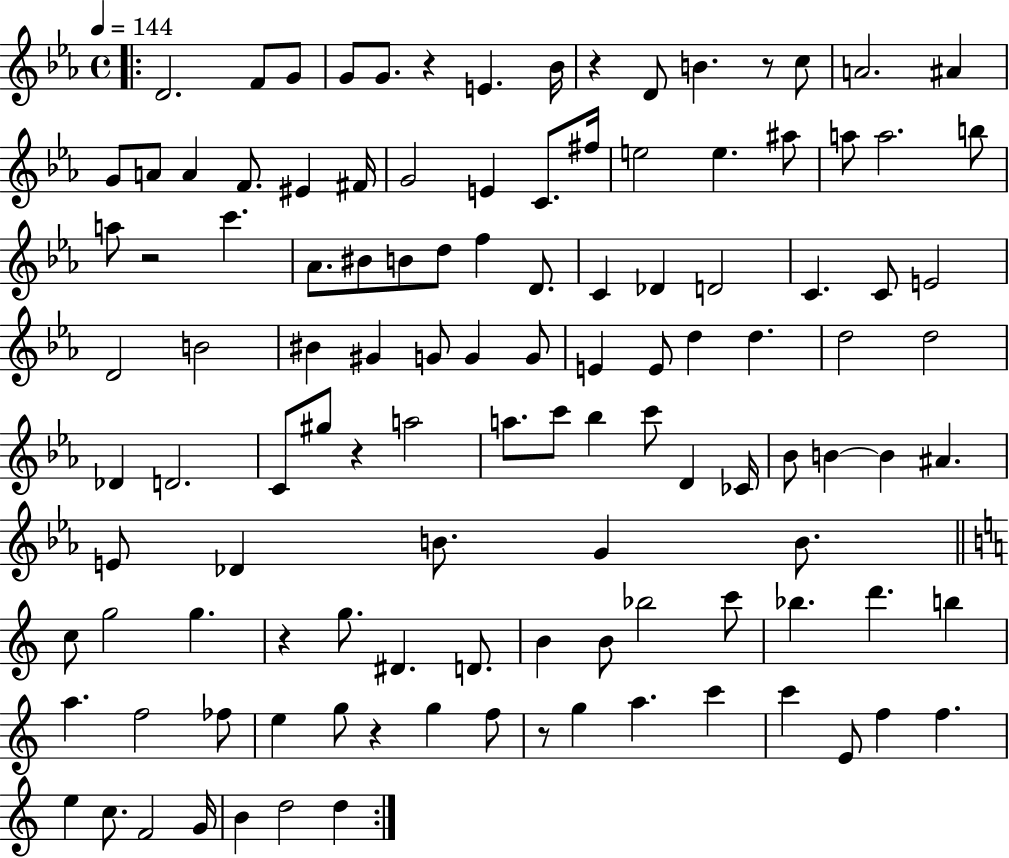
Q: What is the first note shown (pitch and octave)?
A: D4